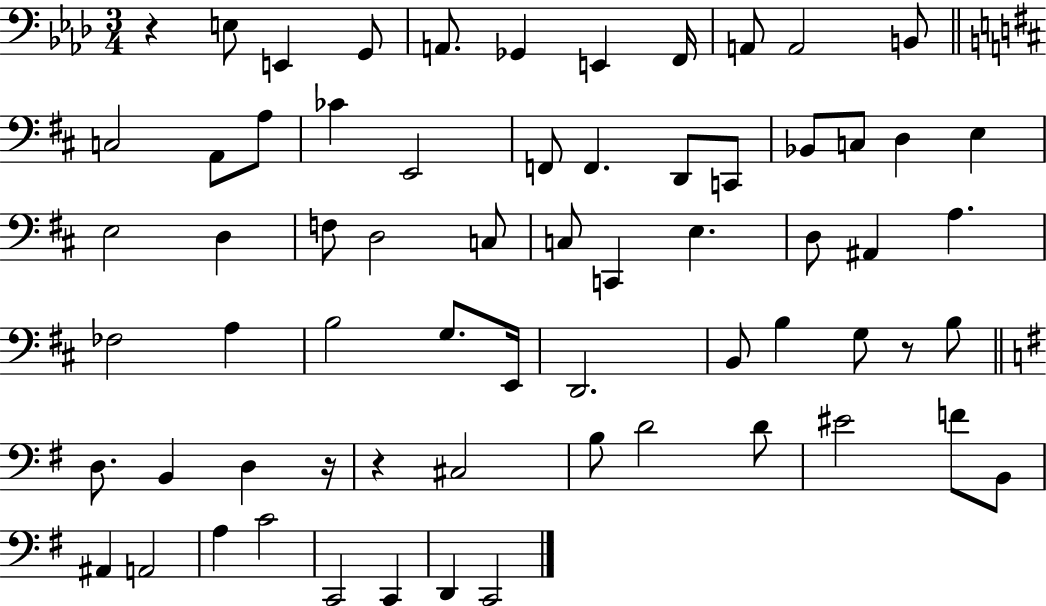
R/q E3/e E2/q G2/e A2/e. Gb2/q E2/q F2/s A2/e A2/h B2/e C3/h A2/e A3/e Cb4/q E2/h F2/e F2/q. D2/e C2/e Bb2/e C3/e D3/q E3/q E3/h D3/q F3/e D3/h C3/e C3/e C2/q E3/q. D3/e A#2/q A3/q. Fb3/h A3/q B3/h G3/e. E2/s D2/h. B2/e B3/q G3/e R/e B3/e D3/e. B2/q D3/q R/s R/q C#3/h B3/e D4/h D4/e E#4/h F4/e B2/e A#2/q A2/h A3/q C4/h C2/h C2/q D2/q C2/h